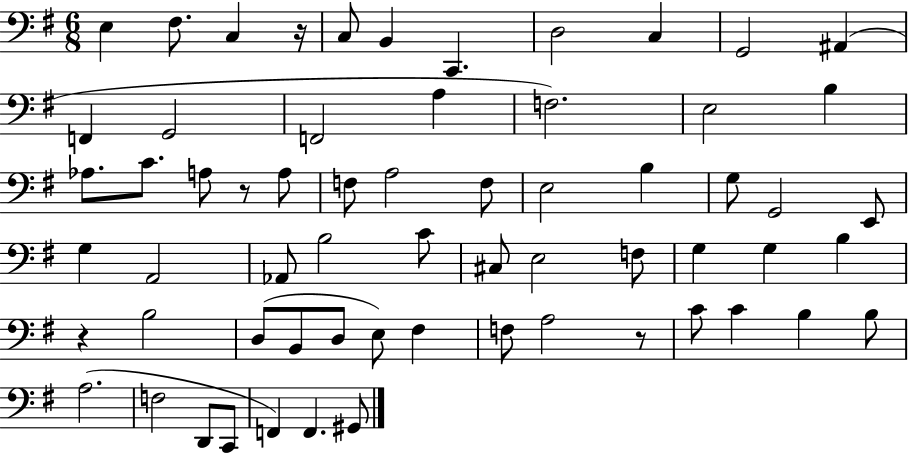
{
  \clef bass
  \numericTimeSignature
  \time 6/8
  \key g \major
  e4 fis8. c4 r16 | c8 b,4 c,4. | d2 c4 | g,2 ais,4( | \break f,4 g,2 | f,2 a4 | f2.) | e2 b4 | \break aes8. c'8. a8 r8 a8 | f8 a2 f8 | e2 b4 | g8 g,2 e,8 | \break g4 a,2 | aes,8 b2 c'8 | cis8 e2 f8 | g4 g4 b4 | \break r4 b2 | d8( b,8 d8 e8) fis4 | f8 a2 r8 | c'8 c'4 b4 b8 | \break a2.( | f2 d,8 c,8 | f,4) f,4. gis,8 | \bar "|."
}